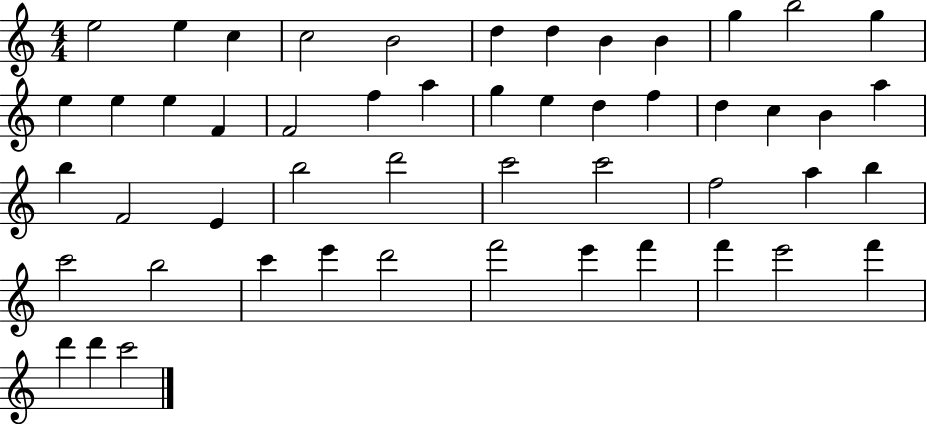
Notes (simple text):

E5/h E5/q C5/q C5/h B4/h D5/q D5/q B4/q B4/q G5/q B5/h G5/q E5/q E5/q E5/q F4/q F4/h F5/q A5/q G5/q E5/q D5/q F5/q D5/q C5/q B4/q A5/q B5/q F4/h E4/q B5/h D6/h C6/h C6/h F5/h A5/q B5/q C6/h B5/h C6/q E6/q D6/h F6/h E6/q F6/q F6/q E6/h F6/q D6/q D6/q C6/h